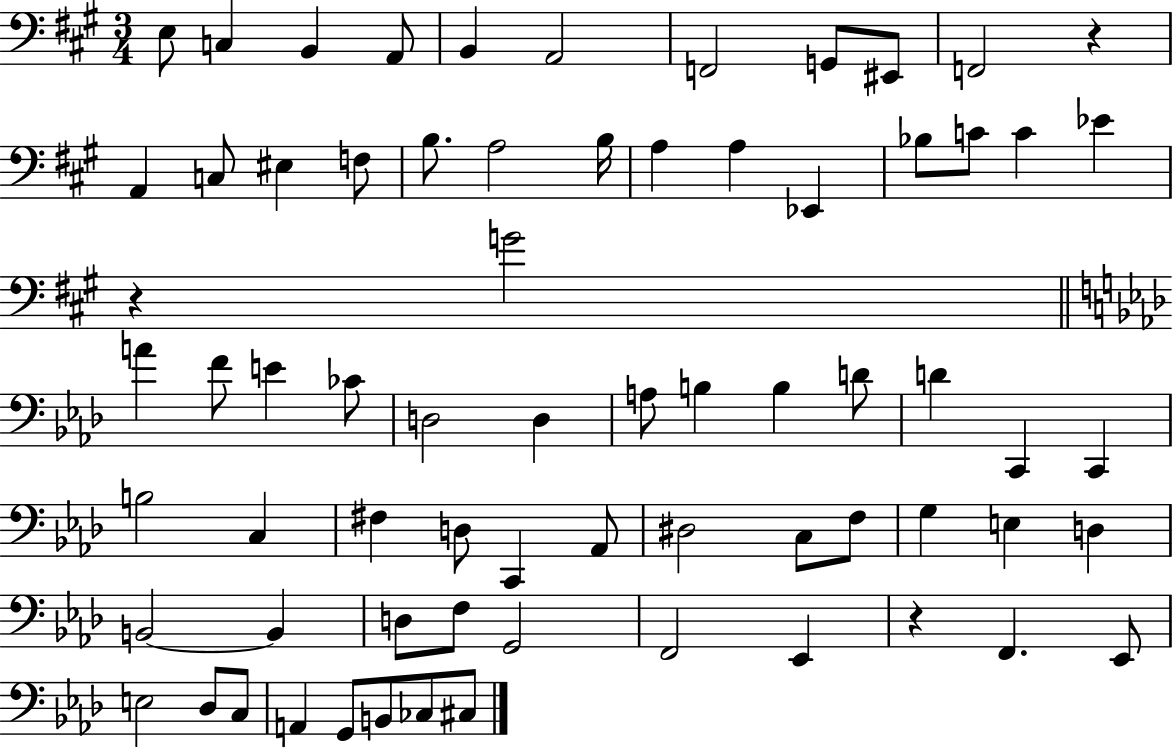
{
  \clef bass
  \numericTimeSignature
  \time 3/4
  \key a \major
  e8 c4 b,4 a,8 | b,4 a,2 | f,2 g,8 eis,8 | f,2 r4 | \break a,4 c8 eis4 f8 | b8. a2 b16 | a4 a4 ees,4 | bes8 c'8 c'4 ees'4 | \break r4 g'2 | \bar "||" \break \key aes \major a'4 f'8 e'4 ces'8 | d2 d4 | a8 b4 b4 d'8 | d'4 c,4 c,4 | \break b2 c4 | fis4 d8 c,4 aes,8 | dis2 c8 f8 | g4 e4 d4 | \break b,2~ b,4 | d8 f8 g,2 | f,2 ees,4 | r4 f,4. ees,8 | \break e2 des8 c8 | a,4 g,8 b,8 ces8 cis8 | \bar "|."
}